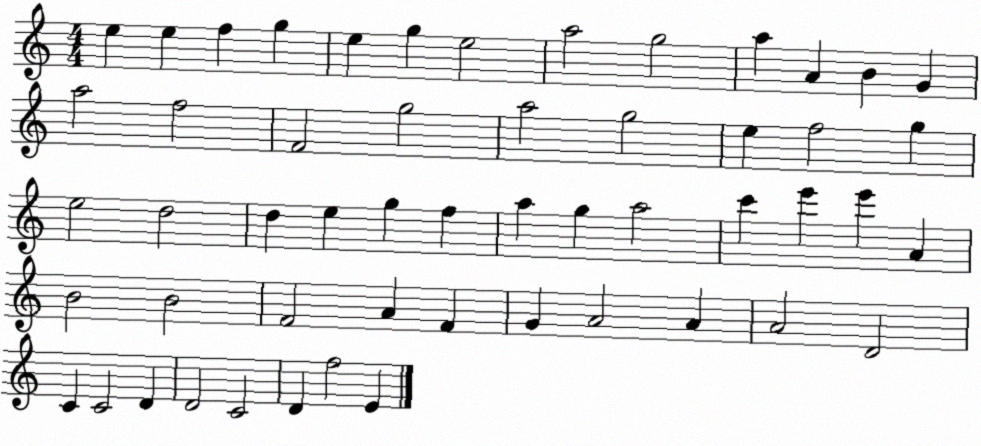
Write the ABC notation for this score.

X:1
T:
M:4/4
L:1/8
K:C
e2 e2 f2 g2 | e2 g2 e4 | a4 g4 | a2 A2 B2 G2 |
a4 f4 | F4 g4 | a4 g4 | e2 f4 g2 |
e4 d4 | d2 e2 g2 f2 | a2 g2 a4 | c'2 e'2 e'2 A2 |
B4 B4 | F4 A2 F2 | G2 A4 A2 | A4 D4 |
C2 C4 D2 | D4 C4 | D2 f4 E2 |]